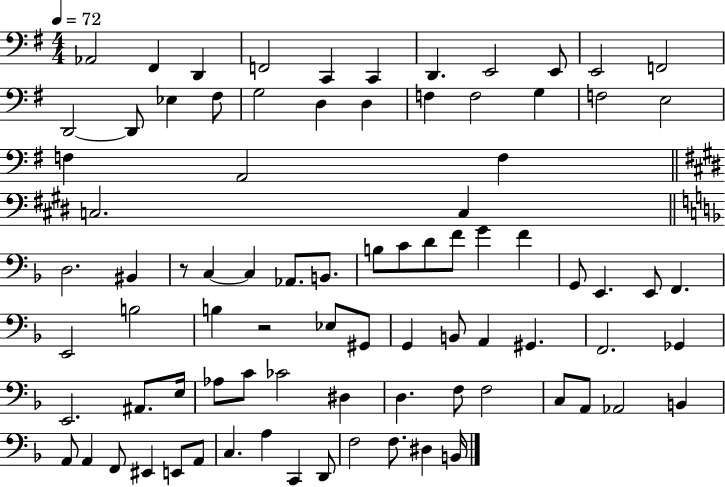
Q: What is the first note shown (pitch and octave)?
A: Ab2